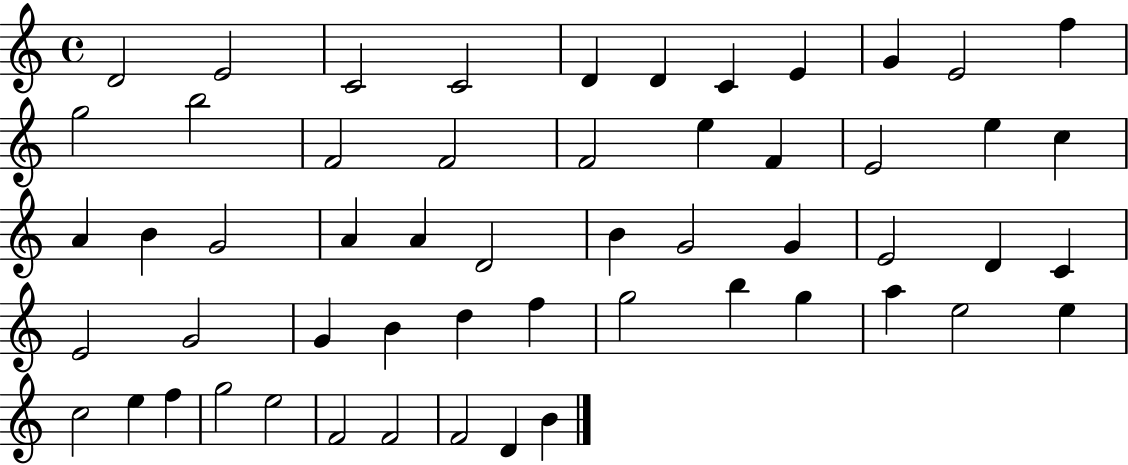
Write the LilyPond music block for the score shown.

{
  \clef treble
  \time 4/4
  \defaultTimeSignature
  \key c \major
  d'2 e'2 | c'2 c'2 | d'4 d'4 c'4 e'4 | g'4 e'2 f''4 | \break g''2 b''2 | f'2 f'2 | f'2 e''4 f'4 | e'2 e''4 c''4 | \break a'4 b'4 g'2 | a'4 a'4 d'2 | b'4 g'2 g'4 | e'2 d'4 c'4 | \break e'2 g'2 | g'4 b'4 d''4 f''4 | g''2 b''4 g''4 | a''4 e''2 e''4 | \break c''2 e''4 f''4 | g''2 e''2 | f'2 f'2 | f'2 d'4 b'4 | \break \bar "|."
}